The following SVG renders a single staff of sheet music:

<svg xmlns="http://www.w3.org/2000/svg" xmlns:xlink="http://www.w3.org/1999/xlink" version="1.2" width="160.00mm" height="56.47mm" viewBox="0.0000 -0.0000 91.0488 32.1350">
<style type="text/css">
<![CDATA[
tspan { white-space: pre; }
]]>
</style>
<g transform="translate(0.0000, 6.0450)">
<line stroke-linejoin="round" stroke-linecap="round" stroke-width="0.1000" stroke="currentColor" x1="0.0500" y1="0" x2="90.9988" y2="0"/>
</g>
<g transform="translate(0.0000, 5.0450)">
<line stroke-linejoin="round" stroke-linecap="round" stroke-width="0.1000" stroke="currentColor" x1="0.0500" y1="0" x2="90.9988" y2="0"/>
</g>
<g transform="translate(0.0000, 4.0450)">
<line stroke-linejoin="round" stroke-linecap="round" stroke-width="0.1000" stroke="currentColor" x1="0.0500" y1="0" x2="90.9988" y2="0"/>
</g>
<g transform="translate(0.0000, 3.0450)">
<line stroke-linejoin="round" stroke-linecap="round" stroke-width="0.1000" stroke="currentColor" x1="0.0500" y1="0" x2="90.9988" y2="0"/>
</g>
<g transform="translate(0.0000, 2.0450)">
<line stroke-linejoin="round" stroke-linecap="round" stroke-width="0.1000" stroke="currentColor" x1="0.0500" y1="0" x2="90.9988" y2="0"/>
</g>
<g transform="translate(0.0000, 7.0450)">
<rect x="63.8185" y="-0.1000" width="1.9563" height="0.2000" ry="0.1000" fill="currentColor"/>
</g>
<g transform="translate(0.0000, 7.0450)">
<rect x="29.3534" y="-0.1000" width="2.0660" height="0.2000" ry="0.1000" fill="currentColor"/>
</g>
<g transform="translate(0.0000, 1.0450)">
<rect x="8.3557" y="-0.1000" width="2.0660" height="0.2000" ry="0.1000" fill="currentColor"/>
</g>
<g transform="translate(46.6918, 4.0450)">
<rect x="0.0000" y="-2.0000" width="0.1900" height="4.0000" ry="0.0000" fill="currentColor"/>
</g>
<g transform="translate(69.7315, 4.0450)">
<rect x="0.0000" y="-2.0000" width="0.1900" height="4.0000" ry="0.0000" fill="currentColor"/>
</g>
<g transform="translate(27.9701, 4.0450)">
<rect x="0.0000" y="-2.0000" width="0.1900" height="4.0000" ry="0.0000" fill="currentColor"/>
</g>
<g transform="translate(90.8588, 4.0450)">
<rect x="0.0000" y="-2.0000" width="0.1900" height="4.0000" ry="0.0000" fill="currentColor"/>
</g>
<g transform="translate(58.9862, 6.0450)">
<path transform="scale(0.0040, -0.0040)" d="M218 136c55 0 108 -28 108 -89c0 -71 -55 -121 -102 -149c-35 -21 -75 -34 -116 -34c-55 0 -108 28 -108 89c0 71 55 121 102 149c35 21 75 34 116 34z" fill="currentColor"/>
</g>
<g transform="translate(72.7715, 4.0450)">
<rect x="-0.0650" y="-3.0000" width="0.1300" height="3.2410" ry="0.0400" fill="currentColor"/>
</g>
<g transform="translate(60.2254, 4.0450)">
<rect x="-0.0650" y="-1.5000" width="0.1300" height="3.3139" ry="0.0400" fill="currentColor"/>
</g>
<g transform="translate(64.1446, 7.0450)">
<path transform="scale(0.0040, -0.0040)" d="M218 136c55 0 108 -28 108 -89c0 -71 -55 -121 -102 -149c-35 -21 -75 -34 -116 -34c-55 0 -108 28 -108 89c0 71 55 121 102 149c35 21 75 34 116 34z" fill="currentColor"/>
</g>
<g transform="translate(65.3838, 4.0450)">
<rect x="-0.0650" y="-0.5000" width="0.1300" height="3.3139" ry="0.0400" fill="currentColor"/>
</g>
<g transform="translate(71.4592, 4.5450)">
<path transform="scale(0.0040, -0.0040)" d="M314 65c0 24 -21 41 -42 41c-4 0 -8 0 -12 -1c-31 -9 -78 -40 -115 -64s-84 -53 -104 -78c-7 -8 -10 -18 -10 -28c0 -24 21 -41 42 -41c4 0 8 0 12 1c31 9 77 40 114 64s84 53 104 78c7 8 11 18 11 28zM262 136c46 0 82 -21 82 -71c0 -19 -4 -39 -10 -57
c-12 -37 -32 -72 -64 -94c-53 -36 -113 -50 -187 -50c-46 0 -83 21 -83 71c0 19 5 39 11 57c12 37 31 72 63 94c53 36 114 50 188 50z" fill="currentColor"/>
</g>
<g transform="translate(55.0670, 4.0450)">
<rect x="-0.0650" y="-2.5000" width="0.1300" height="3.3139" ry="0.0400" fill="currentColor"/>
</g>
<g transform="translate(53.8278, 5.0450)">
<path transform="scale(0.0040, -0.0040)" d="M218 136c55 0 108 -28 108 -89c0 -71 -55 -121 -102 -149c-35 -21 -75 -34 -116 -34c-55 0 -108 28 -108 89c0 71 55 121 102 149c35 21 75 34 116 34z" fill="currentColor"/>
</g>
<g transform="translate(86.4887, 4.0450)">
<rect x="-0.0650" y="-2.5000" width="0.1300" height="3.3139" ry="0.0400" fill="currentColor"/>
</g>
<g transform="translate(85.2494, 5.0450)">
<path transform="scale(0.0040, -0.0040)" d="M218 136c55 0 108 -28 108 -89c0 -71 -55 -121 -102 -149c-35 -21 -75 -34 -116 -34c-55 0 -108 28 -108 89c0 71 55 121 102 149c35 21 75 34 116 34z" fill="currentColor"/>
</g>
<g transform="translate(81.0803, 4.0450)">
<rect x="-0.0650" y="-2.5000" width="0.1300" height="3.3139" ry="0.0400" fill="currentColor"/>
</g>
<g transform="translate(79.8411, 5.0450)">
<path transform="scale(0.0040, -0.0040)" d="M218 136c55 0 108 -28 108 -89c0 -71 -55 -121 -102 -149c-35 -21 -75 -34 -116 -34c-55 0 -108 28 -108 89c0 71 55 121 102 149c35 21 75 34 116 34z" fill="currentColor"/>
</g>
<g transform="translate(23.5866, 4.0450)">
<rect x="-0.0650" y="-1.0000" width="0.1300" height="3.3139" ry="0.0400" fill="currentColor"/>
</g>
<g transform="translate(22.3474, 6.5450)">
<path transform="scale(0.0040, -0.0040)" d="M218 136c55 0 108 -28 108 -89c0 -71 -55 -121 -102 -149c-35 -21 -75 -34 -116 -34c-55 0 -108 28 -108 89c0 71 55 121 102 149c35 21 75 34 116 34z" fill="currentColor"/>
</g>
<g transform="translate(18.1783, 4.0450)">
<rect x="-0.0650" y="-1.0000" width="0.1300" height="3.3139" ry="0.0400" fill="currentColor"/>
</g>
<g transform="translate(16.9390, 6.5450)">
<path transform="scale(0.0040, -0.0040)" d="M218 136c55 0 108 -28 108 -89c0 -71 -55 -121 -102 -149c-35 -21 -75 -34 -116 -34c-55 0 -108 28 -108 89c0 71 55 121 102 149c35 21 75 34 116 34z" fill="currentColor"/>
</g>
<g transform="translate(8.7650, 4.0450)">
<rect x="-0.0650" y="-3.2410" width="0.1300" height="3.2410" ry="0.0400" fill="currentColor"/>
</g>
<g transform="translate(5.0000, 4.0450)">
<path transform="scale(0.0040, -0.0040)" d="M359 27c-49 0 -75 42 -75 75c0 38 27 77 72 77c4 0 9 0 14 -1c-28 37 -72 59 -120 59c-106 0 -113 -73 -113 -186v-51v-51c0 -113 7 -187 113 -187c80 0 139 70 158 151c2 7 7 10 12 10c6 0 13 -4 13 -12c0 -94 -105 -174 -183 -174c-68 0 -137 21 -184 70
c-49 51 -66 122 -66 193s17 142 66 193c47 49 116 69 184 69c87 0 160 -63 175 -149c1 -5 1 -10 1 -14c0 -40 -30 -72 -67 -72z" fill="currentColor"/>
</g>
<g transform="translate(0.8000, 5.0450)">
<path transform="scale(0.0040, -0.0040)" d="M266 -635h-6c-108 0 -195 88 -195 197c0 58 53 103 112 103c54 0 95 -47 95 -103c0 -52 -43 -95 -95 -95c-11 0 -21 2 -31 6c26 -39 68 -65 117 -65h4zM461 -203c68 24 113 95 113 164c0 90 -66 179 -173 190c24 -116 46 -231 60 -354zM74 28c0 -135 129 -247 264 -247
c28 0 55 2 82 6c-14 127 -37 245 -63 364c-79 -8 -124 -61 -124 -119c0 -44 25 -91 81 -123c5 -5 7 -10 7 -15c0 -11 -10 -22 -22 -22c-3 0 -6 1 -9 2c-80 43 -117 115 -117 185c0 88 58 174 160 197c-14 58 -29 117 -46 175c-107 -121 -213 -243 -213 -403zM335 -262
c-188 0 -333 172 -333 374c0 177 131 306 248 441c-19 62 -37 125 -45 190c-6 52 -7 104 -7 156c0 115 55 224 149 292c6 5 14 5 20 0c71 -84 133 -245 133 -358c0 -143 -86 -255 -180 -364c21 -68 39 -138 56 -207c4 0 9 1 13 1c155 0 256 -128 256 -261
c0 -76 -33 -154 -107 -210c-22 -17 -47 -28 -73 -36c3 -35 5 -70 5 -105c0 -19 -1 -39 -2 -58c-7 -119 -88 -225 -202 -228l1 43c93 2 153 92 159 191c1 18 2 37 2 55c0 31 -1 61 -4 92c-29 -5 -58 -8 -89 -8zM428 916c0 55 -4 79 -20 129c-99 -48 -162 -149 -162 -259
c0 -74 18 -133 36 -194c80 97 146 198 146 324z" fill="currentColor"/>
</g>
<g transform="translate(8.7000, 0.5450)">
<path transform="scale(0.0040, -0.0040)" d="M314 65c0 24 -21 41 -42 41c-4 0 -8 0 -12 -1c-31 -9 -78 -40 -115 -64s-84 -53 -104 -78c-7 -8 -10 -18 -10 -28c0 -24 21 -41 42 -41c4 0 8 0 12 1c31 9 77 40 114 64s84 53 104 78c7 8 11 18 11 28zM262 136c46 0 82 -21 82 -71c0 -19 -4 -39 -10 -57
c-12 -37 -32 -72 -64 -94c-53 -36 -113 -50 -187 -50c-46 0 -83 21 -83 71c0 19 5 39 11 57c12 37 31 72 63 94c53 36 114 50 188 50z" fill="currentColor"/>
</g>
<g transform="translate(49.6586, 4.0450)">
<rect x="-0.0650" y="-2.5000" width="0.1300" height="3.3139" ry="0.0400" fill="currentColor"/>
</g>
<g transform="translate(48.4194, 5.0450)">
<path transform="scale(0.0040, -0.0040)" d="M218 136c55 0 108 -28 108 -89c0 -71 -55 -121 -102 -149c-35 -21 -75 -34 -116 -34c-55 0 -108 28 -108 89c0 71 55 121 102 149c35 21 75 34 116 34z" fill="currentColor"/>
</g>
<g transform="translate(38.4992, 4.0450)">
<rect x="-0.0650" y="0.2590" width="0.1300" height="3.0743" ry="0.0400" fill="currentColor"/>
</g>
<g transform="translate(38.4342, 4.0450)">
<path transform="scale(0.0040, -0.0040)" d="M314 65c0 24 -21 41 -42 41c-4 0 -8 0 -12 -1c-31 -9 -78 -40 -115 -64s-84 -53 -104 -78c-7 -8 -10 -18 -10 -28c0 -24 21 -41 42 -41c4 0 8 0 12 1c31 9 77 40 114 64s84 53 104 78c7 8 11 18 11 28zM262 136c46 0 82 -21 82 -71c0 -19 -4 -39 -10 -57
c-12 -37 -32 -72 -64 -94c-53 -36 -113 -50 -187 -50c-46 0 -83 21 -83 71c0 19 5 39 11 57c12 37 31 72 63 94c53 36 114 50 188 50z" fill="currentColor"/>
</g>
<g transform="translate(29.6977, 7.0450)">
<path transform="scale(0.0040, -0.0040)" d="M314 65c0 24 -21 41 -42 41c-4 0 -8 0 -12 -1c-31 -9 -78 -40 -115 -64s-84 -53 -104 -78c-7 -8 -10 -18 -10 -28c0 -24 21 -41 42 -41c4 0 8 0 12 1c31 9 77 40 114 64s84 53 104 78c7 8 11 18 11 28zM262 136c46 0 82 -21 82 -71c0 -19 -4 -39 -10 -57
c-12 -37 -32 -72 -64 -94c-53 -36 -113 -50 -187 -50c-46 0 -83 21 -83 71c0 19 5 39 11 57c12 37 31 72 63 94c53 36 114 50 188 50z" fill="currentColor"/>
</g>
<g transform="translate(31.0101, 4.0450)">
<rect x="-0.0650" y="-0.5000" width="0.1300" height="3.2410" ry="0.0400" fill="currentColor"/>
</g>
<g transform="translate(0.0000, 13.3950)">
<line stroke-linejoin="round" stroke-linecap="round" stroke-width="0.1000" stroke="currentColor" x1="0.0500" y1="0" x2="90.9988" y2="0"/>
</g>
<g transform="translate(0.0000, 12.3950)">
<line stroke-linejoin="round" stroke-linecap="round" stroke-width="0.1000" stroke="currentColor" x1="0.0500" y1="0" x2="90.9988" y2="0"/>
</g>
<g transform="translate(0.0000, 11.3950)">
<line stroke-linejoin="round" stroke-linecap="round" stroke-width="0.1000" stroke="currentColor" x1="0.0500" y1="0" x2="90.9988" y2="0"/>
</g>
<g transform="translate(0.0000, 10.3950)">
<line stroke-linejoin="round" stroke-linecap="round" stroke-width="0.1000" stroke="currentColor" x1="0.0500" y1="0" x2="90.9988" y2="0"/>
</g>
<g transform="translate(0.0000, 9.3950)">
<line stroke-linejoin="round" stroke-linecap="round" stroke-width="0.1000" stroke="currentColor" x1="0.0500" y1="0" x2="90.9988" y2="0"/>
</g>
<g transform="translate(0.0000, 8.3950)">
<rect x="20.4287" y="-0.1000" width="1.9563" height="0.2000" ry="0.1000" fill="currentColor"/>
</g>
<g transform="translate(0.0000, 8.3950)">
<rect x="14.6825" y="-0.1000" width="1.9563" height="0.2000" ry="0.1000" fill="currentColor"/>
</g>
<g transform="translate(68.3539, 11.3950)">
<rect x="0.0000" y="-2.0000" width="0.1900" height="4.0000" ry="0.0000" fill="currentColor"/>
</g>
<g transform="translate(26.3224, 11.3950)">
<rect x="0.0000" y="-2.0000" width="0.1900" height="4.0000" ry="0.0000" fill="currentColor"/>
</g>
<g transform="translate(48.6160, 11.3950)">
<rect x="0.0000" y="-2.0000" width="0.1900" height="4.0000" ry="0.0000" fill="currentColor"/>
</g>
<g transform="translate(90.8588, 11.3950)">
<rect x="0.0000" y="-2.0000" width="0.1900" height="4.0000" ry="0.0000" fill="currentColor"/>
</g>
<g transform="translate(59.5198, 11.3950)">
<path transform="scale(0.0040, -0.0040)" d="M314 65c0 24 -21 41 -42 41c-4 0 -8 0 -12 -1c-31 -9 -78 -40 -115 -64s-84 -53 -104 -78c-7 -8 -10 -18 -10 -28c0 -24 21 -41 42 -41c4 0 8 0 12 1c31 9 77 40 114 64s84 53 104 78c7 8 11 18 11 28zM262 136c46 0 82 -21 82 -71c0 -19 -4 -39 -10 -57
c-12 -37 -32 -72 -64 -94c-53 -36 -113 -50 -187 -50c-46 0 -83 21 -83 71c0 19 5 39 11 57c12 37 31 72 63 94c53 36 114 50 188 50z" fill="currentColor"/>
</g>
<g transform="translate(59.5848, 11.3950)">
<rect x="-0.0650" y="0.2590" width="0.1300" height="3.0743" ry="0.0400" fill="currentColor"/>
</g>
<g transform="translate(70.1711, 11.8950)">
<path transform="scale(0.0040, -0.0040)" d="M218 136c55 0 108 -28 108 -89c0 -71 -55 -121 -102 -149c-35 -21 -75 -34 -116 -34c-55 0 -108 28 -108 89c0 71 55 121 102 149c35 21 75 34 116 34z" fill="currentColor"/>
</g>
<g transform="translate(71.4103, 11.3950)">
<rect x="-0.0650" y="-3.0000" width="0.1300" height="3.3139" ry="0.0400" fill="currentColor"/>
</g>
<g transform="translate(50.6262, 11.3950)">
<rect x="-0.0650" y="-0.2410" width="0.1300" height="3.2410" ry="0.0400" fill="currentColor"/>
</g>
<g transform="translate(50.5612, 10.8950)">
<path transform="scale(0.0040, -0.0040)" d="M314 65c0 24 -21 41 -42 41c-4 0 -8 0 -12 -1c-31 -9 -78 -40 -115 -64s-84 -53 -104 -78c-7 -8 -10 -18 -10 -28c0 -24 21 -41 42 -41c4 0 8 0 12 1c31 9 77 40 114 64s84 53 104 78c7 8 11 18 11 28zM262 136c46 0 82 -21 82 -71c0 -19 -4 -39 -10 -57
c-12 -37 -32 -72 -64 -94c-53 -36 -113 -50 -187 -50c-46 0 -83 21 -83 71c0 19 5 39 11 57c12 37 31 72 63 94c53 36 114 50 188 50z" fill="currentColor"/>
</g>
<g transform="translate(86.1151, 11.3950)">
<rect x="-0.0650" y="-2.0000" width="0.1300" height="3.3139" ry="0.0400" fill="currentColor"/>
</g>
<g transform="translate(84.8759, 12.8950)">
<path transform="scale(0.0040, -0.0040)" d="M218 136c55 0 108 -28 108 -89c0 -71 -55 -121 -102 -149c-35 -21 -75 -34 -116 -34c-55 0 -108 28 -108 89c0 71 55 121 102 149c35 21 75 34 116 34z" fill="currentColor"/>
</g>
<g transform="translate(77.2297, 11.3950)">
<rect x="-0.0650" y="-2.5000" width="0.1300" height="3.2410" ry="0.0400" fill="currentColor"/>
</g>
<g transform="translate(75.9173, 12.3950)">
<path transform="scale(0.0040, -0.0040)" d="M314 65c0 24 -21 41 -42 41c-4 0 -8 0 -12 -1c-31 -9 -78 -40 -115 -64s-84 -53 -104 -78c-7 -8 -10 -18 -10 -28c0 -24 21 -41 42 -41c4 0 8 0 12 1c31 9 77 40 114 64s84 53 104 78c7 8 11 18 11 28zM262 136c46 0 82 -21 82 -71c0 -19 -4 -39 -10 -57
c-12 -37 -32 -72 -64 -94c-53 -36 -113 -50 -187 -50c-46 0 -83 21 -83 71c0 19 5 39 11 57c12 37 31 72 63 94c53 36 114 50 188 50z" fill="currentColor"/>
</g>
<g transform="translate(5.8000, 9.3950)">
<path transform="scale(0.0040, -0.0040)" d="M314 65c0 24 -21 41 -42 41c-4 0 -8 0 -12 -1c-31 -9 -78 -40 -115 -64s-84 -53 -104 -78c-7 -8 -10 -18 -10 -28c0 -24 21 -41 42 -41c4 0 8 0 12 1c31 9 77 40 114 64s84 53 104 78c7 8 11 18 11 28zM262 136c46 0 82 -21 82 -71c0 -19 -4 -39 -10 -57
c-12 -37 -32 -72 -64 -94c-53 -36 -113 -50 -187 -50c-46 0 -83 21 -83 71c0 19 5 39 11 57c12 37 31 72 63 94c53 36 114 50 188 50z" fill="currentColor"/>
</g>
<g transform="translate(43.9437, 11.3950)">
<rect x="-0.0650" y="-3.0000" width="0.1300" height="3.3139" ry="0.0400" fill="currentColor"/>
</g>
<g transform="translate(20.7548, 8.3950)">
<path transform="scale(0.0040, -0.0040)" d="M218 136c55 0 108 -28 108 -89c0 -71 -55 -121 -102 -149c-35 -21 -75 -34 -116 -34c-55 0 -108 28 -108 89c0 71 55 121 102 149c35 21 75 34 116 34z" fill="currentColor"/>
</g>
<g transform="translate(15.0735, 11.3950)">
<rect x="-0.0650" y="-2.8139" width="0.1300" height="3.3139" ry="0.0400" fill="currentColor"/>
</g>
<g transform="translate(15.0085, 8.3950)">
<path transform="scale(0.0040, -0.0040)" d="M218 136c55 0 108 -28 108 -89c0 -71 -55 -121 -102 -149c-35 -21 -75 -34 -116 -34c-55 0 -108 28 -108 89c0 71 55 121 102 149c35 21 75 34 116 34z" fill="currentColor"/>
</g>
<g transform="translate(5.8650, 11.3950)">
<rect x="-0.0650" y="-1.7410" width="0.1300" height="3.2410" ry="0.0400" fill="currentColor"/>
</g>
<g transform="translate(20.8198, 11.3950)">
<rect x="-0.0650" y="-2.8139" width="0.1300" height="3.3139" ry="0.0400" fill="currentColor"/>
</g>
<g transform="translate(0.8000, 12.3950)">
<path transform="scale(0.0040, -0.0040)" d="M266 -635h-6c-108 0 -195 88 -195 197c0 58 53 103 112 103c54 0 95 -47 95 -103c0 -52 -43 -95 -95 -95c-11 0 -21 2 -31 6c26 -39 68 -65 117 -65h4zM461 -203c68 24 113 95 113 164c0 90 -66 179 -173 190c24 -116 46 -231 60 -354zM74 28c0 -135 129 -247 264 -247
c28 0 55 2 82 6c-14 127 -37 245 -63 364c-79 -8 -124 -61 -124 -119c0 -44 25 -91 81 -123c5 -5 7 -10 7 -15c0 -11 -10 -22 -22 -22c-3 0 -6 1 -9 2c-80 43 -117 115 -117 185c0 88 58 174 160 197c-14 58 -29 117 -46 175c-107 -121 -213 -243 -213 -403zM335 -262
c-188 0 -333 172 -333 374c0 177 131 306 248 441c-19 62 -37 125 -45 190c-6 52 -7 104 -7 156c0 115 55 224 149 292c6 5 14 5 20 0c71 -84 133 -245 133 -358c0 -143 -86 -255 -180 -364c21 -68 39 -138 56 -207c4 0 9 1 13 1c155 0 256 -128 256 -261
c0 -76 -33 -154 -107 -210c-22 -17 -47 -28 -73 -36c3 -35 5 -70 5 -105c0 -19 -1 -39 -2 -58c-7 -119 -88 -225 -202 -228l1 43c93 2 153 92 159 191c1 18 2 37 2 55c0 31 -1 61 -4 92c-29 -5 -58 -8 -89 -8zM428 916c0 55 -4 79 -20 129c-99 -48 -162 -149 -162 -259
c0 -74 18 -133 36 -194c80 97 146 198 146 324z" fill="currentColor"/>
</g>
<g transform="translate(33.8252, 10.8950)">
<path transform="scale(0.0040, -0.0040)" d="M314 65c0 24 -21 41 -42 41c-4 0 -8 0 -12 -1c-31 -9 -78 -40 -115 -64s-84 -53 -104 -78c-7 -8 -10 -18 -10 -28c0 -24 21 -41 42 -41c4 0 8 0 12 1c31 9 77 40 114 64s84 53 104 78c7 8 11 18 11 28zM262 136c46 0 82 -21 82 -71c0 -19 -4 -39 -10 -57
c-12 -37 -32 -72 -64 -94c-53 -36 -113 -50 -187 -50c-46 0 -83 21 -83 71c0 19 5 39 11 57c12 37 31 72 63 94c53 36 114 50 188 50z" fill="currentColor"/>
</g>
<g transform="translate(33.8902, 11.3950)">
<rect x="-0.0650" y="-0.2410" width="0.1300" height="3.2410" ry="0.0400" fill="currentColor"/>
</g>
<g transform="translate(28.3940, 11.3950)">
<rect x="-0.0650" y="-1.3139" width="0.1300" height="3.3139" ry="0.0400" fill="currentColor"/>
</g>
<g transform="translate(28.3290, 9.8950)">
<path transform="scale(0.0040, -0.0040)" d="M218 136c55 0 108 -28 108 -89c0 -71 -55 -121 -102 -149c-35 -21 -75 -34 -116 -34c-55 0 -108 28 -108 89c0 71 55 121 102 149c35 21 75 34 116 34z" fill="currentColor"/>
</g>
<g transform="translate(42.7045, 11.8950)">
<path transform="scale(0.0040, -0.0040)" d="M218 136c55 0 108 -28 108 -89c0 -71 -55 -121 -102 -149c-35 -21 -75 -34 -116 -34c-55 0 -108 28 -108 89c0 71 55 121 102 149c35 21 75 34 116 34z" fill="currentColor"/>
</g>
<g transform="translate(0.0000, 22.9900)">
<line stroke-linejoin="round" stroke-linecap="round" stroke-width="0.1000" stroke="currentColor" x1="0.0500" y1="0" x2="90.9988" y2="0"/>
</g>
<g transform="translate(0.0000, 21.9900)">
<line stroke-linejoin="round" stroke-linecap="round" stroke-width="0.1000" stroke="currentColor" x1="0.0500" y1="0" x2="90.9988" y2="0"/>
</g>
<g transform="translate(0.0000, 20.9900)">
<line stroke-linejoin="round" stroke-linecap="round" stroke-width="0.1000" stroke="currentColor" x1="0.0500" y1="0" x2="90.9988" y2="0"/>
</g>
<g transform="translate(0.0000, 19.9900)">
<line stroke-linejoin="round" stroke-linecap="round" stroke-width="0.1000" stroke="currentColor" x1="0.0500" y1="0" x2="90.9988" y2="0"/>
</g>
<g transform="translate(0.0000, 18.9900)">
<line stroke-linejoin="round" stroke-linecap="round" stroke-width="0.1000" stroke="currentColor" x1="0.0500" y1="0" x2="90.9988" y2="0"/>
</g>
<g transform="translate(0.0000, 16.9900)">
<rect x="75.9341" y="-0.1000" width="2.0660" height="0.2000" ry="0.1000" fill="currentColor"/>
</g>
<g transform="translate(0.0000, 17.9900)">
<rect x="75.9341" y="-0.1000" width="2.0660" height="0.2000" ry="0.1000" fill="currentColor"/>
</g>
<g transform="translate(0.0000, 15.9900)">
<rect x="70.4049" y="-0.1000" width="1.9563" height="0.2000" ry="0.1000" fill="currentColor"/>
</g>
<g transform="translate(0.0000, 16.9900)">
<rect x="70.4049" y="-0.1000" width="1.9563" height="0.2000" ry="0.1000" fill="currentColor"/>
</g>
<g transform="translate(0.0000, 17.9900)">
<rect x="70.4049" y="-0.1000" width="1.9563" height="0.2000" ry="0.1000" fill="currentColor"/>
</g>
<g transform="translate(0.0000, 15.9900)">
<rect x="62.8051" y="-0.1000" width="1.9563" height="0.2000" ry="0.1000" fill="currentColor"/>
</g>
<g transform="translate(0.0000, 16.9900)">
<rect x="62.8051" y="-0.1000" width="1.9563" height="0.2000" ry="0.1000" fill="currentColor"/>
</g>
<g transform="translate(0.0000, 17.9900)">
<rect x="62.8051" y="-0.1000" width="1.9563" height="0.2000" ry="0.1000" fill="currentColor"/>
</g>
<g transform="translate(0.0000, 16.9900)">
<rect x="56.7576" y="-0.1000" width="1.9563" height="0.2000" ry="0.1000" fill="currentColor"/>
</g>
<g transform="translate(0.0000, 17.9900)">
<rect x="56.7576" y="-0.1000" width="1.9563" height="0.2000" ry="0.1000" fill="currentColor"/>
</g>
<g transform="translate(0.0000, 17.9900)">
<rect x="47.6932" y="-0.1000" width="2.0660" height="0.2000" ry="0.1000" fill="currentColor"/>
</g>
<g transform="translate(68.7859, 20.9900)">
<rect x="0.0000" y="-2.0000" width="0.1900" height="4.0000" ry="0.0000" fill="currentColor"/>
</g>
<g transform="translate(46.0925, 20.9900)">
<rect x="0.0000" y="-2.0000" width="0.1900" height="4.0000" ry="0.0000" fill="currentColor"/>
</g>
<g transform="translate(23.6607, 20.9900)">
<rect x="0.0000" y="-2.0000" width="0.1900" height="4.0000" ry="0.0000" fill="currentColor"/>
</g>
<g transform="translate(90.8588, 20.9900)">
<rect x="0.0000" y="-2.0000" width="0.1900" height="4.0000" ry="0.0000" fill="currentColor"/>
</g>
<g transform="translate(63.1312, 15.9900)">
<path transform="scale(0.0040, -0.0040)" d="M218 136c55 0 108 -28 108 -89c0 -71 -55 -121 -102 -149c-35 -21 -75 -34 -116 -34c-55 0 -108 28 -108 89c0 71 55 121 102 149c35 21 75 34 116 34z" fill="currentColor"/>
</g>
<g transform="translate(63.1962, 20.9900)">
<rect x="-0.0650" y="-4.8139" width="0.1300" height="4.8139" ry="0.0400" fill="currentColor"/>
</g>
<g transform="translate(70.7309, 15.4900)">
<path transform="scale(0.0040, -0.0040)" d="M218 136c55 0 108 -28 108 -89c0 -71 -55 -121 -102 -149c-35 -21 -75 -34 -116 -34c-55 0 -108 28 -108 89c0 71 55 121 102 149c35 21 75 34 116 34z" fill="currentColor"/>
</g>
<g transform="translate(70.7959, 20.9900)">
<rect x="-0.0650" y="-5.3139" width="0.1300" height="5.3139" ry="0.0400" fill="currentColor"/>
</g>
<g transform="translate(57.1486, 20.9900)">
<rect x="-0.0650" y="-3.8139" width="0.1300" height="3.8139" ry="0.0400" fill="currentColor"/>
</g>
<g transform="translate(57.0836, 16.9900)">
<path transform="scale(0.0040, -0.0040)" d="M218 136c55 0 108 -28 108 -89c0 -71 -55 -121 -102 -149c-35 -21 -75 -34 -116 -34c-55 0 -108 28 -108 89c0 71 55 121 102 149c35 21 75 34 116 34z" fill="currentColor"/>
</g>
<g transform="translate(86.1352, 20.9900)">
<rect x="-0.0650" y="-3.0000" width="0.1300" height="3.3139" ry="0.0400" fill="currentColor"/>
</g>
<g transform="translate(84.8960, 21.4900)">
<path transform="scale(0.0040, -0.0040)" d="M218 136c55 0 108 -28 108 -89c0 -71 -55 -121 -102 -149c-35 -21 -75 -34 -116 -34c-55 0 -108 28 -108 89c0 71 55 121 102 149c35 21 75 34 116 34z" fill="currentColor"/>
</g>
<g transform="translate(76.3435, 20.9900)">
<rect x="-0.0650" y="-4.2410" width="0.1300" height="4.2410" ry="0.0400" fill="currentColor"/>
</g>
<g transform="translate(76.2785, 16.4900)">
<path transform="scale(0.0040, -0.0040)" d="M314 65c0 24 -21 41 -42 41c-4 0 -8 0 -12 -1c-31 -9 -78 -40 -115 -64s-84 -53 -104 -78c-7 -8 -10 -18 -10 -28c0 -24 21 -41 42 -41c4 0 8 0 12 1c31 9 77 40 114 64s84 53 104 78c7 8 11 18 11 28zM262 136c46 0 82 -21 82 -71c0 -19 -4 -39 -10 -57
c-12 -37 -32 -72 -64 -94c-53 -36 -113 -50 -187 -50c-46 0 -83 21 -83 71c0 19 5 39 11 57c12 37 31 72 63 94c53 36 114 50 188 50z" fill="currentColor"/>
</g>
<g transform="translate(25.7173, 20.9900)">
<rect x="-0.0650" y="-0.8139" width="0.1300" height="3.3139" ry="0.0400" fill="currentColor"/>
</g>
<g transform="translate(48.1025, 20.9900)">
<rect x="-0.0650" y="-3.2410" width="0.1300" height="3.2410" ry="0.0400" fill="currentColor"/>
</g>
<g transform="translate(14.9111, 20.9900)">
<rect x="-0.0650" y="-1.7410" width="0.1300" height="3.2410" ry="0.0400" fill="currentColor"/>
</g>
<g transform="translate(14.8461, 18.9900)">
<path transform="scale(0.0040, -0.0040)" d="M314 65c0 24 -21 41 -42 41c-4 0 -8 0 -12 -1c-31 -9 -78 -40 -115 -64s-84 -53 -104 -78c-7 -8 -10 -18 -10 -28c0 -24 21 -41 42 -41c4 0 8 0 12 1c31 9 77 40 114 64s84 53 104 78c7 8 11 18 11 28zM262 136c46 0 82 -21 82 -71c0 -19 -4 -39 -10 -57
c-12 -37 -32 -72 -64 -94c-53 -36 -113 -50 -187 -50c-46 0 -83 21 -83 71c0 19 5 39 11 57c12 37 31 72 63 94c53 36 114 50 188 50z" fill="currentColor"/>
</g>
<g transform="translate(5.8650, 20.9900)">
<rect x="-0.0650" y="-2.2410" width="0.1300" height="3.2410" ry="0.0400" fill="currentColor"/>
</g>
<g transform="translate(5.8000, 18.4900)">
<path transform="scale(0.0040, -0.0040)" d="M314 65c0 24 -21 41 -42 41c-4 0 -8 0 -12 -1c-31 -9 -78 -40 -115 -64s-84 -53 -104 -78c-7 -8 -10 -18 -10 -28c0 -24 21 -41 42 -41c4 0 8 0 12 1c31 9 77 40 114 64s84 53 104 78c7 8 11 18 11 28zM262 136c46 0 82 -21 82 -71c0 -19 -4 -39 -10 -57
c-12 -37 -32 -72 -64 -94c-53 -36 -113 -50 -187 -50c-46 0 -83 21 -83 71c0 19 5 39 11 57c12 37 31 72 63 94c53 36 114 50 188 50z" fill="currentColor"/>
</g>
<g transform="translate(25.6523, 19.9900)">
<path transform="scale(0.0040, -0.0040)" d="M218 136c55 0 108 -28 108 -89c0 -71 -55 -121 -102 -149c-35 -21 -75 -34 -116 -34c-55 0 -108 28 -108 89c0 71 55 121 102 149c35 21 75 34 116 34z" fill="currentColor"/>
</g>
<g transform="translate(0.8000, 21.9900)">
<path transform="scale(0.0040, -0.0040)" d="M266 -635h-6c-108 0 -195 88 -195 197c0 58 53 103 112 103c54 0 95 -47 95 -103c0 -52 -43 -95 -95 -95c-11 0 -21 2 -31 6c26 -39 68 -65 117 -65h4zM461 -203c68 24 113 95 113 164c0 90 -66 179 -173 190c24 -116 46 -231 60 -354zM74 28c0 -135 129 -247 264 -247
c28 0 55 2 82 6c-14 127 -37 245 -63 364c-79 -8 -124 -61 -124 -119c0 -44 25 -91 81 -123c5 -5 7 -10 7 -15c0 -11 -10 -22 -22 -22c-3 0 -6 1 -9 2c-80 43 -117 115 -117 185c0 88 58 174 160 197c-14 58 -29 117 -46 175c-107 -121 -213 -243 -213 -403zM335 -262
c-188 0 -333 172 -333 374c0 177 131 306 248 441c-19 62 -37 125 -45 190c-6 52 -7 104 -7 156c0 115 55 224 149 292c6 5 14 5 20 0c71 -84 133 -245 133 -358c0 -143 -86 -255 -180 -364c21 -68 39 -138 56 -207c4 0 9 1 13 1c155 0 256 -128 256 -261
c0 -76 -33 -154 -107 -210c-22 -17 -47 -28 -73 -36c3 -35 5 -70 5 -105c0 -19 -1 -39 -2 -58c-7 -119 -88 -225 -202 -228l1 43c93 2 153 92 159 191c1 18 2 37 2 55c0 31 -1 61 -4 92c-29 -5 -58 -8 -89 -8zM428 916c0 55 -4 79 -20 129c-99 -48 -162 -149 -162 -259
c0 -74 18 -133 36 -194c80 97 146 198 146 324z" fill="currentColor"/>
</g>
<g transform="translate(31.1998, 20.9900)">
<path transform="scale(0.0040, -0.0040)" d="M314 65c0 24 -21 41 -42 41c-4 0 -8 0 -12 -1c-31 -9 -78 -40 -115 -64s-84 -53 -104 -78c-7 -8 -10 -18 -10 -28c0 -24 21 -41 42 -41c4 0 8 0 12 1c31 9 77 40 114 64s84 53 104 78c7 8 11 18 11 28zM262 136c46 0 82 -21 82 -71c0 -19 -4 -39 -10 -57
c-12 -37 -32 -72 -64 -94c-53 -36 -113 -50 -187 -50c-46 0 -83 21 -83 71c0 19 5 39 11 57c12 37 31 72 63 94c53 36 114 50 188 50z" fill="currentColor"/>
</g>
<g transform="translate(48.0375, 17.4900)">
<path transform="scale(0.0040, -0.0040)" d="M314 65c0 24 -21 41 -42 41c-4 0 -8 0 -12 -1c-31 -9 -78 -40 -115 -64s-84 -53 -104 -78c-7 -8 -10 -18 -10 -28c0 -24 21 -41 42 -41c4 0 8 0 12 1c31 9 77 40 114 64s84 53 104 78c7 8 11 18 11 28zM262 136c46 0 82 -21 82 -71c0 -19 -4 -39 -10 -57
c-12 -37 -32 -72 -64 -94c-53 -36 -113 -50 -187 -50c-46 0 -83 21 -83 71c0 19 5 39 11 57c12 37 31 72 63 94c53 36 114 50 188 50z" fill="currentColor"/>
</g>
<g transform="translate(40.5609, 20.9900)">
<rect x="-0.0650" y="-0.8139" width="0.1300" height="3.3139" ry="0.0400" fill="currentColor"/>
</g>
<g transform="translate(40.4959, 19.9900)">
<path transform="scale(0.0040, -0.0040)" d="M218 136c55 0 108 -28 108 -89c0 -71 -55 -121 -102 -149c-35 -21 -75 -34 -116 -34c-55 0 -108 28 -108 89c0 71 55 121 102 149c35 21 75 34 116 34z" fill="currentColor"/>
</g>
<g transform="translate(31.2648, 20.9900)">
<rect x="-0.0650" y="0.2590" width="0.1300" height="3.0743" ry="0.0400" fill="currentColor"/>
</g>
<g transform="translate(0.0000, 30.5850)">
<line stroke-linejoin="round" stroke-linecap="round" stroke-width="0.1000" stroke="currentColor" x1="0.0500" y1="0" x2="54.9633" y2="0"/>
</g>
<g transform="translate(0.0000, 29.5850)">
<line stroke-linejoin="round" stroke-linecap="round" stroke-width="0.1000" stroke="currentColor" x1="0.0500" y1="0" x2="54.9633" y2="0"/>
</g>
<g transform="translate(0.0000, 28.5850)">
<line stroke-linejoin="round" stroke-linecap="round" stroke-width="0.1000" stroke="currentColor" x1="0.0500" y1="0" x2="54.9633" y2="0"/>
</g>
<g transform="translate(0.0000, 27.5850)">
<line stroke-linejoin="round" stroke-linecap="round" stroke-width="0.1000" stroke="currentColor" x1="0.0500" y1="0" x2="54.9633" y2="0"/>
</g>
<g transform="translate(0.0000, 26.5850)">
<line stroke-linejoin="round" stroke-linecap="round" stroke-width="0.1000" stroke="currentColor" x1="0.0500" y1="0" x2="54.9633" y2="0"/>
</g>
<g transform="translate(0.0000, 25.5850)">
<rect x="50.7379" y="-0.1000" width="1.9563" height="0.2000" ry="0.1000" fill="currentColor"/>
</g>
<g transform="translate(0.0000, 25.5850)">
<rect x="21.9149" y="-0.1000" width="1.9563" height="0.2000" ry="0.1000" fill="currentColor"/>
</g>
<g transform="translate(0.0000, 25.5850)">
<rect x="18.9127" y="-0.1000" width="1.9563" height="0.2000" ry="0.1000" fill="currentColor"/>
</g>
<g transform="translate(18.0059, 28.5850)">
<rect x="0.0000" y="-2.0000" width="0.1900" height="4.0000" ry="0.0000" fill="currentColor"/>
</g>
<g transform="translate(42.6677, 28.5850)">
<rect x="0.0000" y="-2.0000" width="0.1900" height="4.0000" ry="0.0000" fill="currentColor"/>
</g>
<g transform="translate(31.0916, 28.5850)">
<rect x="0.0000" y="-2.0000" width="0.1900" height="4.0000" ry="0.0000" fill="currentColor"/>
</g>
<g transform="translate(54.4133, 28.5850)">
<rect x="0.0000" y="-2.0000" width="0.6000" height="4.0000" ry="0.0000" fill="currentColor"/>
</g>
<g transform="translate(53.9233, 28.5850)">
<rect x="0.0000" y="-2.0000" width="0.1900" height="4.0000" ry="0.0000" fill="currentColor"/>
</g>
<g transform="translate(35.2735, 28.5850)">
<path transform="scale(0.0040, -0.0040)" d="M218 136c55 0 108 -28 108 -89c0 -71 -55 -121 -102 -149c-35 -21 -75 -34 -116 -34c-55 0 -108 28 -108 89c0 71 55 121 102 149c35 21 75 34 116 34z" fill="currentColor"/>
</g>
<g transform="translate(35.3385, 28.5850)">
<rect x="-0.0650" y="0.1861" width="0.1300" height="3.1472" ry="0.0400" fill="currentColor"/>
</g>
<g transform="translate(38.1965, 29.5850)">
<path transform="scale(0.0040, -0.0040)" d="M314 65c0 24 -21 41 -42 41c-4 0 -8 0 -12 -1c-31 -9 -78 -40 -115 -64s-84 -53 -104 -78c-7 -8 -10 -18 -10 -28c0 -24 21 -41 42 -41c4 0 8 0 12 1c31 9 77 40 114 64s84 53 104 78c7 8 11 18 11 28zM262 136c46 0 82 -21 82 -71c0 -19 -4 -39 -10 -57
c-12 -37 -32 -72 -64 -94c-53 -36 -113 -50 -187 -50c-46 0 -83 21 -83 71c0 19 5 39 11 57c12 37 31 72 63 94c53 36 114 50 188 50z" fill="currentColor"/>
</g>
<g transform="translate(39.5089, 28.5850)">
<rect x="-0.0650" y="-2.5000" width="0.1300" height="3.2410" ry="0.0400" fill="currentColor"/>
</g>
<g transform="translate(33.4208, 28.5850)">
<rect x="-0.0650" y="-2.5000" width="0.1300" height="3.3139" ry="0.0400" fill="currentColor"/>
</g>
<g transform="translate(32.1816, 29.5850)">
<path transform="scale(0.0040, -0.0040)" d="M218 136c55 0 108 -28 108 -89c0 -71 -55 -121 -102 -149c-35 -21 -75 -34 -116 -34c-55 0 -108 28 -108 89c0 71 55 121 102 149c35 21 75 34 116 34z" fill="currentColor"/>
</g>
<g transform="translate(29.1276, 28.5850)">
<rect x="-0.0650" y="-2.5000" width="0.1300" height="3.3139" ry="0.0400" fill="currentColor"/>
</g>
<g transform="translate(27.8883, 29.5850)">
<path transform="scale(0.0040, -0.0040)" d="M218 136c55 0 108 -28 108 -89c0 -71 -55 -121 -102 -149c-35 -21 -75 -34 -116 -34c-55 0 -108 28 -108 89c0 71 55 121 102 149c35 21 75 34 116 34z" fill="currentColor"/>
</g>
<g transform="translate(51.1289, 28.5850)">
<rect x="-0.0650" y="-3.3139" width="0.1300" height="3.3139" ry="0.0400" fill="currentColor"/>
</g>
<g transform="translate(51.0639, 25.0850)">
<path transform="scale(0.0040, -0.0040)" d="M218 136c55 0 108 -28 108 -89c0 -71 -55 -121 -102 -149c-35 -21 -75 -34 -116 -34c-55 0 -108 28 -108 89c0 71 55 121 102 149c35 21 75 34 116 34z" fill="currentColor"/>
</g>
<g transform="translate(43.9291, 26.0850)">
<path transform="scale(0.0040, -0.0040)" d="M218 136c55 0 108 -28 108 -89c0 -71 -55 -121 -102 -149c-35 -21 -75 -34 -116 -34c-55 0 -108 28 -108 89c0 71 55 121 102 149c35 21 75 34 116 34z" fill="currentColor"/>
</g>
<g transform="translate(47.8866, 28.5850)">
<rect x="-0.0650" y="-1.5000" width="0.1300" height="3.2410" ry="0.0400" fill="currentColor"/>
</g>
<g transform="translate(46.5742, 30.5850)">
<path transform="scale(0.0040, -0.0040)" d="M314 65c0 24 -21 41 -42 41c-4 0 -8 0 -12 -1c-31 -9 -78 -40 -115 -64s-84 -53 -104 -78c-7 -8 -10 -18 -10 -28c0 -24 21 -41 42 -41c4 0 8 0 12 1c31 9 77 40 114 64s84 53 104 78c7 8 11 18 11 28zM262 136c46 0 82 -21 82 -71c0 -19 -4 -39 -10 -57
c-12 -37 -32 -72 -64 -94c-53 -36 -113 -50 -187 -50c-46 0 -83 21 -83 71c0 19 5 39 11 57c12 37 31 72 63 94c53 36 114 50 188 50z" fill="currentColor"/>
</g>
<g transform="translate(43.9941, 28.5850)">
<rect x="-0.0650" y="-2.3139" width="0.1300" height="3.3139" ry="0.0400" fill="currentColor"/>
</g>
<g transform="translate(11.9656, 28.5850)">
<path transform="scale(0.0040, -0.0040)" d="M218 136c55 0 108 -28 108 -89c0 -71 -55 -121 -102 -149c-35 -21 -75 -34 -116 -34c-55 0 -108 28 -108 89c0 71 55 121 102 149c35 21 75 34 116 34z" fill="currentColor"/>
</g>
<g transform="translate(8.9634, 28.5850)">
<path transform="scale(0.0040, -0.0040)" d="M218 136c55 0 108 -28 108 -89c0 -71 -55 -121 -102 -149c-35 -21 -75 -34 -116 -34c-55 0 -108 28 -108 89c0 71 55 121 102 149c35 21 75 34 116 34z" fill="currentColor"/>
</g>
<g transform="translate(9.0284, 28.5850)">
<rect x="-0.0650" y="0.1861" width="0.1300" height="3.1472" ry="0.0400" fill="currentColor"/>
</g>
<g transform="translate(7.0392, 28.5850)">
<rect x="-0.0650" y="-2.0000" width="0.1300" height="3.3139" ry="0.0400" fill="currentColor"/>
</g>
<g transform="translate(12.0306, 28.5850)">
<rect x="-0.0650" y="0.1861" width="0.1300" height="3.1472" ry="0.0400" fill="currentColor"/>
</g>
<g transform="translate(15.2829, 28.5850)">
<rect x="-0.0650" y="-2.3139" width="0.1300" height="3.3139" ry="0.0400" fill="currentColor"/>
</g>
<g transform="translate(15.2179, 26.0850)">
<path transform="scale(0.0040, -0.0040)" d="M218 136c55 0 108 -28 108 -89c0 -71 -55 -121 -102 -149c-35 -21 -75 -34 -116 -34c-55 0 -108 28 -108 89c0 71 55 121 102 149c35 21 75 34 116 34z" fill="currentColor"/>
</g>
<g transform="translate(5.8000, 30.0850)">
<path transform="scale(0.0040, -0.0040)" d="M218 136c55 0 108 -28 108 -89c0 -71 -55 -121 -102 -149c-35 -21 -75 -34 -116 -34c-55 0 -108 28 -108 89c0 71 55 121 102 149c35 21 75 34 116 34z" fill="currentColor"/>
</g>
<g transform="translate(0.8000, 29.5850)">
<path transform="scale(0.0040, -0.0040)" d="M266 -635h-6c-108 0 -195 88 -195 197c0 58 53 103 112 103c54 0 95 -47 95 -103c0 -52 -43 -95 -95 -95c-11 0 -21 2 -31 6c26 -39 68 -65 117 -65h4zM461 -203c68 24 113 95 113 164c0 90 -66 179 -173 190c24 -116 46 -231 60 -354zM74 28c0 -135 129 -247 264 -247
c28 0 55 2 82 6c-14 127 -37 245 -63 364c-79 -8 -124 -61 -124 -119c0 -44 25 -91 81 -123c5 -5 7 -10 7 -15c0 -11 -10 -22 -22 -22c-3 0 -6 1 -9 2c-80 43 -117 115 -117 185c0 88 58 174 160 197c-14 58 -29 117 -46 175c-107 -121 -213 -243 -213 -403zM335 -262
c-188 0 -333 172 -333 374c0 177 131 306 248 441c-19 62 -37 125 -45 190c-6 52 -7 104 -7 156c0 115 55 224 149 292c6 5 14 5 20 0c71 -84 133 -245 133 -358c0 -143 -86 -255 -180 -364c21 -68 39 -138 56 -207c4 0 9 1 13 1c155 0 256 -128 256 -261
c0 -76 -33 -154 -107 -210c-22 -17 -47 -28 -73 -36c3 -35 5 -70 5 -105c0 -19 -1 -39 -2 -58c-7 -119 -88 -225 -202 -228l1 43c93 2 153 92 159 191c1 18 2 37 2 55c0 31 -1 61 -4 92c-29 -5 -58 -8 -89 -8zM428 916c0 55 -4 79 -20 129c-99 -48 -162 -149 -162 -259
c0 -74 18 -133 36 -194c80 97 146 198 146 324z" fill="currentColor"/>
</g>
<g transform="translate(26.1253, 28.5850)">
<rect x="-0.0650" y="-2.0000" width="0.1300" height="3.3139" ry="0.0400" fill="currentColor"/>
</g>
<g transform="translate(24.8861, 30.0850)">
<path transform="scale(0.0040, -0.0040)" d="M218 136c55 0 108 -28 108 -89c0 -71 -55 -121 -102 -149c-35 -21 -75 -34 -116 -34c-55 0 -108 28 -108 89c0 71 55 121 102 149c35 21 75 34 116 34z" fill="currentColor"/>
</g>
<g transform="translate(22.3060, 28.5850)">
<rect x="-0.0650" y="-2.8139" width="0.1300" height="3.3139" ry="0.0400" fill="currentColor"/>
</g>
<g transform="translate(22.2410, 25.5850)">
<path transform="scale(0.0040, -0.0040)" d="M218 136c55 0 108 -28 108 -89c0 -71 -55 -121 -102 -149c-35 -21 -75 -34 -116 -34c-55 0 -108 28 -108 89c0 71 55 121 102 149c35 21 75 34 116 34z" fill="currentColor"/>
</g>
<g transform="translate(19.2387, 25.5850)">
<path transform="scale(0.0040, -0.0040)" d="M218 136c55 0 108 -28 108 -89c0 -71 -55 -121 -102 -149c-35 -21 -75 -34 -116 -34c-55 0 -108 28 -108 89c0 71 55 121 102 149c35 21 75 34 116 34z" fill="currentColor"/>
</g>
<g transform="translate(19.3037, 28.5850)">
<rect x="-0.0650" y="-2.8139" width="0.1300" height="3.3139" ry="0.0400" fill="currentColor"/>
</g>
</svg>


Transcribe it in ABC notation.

X:1
T:
M:C
L:1/8
K:C
b4 D2 D2 | C4 B4 | G2 G2 E2 C2 | A4 G2 G2 |
f4 a2 a2 | e2 c4 A2 | c4 B4 | A2 G4 F2 |
g4 f4 | d2 B4 d2 | b4 c'2 e'2 | f'2 d'4 A2 |
F2 B2 B2 g2 | a2 a2 F2 G2 | G2 B2 G4 | g2 E4 b2 |]